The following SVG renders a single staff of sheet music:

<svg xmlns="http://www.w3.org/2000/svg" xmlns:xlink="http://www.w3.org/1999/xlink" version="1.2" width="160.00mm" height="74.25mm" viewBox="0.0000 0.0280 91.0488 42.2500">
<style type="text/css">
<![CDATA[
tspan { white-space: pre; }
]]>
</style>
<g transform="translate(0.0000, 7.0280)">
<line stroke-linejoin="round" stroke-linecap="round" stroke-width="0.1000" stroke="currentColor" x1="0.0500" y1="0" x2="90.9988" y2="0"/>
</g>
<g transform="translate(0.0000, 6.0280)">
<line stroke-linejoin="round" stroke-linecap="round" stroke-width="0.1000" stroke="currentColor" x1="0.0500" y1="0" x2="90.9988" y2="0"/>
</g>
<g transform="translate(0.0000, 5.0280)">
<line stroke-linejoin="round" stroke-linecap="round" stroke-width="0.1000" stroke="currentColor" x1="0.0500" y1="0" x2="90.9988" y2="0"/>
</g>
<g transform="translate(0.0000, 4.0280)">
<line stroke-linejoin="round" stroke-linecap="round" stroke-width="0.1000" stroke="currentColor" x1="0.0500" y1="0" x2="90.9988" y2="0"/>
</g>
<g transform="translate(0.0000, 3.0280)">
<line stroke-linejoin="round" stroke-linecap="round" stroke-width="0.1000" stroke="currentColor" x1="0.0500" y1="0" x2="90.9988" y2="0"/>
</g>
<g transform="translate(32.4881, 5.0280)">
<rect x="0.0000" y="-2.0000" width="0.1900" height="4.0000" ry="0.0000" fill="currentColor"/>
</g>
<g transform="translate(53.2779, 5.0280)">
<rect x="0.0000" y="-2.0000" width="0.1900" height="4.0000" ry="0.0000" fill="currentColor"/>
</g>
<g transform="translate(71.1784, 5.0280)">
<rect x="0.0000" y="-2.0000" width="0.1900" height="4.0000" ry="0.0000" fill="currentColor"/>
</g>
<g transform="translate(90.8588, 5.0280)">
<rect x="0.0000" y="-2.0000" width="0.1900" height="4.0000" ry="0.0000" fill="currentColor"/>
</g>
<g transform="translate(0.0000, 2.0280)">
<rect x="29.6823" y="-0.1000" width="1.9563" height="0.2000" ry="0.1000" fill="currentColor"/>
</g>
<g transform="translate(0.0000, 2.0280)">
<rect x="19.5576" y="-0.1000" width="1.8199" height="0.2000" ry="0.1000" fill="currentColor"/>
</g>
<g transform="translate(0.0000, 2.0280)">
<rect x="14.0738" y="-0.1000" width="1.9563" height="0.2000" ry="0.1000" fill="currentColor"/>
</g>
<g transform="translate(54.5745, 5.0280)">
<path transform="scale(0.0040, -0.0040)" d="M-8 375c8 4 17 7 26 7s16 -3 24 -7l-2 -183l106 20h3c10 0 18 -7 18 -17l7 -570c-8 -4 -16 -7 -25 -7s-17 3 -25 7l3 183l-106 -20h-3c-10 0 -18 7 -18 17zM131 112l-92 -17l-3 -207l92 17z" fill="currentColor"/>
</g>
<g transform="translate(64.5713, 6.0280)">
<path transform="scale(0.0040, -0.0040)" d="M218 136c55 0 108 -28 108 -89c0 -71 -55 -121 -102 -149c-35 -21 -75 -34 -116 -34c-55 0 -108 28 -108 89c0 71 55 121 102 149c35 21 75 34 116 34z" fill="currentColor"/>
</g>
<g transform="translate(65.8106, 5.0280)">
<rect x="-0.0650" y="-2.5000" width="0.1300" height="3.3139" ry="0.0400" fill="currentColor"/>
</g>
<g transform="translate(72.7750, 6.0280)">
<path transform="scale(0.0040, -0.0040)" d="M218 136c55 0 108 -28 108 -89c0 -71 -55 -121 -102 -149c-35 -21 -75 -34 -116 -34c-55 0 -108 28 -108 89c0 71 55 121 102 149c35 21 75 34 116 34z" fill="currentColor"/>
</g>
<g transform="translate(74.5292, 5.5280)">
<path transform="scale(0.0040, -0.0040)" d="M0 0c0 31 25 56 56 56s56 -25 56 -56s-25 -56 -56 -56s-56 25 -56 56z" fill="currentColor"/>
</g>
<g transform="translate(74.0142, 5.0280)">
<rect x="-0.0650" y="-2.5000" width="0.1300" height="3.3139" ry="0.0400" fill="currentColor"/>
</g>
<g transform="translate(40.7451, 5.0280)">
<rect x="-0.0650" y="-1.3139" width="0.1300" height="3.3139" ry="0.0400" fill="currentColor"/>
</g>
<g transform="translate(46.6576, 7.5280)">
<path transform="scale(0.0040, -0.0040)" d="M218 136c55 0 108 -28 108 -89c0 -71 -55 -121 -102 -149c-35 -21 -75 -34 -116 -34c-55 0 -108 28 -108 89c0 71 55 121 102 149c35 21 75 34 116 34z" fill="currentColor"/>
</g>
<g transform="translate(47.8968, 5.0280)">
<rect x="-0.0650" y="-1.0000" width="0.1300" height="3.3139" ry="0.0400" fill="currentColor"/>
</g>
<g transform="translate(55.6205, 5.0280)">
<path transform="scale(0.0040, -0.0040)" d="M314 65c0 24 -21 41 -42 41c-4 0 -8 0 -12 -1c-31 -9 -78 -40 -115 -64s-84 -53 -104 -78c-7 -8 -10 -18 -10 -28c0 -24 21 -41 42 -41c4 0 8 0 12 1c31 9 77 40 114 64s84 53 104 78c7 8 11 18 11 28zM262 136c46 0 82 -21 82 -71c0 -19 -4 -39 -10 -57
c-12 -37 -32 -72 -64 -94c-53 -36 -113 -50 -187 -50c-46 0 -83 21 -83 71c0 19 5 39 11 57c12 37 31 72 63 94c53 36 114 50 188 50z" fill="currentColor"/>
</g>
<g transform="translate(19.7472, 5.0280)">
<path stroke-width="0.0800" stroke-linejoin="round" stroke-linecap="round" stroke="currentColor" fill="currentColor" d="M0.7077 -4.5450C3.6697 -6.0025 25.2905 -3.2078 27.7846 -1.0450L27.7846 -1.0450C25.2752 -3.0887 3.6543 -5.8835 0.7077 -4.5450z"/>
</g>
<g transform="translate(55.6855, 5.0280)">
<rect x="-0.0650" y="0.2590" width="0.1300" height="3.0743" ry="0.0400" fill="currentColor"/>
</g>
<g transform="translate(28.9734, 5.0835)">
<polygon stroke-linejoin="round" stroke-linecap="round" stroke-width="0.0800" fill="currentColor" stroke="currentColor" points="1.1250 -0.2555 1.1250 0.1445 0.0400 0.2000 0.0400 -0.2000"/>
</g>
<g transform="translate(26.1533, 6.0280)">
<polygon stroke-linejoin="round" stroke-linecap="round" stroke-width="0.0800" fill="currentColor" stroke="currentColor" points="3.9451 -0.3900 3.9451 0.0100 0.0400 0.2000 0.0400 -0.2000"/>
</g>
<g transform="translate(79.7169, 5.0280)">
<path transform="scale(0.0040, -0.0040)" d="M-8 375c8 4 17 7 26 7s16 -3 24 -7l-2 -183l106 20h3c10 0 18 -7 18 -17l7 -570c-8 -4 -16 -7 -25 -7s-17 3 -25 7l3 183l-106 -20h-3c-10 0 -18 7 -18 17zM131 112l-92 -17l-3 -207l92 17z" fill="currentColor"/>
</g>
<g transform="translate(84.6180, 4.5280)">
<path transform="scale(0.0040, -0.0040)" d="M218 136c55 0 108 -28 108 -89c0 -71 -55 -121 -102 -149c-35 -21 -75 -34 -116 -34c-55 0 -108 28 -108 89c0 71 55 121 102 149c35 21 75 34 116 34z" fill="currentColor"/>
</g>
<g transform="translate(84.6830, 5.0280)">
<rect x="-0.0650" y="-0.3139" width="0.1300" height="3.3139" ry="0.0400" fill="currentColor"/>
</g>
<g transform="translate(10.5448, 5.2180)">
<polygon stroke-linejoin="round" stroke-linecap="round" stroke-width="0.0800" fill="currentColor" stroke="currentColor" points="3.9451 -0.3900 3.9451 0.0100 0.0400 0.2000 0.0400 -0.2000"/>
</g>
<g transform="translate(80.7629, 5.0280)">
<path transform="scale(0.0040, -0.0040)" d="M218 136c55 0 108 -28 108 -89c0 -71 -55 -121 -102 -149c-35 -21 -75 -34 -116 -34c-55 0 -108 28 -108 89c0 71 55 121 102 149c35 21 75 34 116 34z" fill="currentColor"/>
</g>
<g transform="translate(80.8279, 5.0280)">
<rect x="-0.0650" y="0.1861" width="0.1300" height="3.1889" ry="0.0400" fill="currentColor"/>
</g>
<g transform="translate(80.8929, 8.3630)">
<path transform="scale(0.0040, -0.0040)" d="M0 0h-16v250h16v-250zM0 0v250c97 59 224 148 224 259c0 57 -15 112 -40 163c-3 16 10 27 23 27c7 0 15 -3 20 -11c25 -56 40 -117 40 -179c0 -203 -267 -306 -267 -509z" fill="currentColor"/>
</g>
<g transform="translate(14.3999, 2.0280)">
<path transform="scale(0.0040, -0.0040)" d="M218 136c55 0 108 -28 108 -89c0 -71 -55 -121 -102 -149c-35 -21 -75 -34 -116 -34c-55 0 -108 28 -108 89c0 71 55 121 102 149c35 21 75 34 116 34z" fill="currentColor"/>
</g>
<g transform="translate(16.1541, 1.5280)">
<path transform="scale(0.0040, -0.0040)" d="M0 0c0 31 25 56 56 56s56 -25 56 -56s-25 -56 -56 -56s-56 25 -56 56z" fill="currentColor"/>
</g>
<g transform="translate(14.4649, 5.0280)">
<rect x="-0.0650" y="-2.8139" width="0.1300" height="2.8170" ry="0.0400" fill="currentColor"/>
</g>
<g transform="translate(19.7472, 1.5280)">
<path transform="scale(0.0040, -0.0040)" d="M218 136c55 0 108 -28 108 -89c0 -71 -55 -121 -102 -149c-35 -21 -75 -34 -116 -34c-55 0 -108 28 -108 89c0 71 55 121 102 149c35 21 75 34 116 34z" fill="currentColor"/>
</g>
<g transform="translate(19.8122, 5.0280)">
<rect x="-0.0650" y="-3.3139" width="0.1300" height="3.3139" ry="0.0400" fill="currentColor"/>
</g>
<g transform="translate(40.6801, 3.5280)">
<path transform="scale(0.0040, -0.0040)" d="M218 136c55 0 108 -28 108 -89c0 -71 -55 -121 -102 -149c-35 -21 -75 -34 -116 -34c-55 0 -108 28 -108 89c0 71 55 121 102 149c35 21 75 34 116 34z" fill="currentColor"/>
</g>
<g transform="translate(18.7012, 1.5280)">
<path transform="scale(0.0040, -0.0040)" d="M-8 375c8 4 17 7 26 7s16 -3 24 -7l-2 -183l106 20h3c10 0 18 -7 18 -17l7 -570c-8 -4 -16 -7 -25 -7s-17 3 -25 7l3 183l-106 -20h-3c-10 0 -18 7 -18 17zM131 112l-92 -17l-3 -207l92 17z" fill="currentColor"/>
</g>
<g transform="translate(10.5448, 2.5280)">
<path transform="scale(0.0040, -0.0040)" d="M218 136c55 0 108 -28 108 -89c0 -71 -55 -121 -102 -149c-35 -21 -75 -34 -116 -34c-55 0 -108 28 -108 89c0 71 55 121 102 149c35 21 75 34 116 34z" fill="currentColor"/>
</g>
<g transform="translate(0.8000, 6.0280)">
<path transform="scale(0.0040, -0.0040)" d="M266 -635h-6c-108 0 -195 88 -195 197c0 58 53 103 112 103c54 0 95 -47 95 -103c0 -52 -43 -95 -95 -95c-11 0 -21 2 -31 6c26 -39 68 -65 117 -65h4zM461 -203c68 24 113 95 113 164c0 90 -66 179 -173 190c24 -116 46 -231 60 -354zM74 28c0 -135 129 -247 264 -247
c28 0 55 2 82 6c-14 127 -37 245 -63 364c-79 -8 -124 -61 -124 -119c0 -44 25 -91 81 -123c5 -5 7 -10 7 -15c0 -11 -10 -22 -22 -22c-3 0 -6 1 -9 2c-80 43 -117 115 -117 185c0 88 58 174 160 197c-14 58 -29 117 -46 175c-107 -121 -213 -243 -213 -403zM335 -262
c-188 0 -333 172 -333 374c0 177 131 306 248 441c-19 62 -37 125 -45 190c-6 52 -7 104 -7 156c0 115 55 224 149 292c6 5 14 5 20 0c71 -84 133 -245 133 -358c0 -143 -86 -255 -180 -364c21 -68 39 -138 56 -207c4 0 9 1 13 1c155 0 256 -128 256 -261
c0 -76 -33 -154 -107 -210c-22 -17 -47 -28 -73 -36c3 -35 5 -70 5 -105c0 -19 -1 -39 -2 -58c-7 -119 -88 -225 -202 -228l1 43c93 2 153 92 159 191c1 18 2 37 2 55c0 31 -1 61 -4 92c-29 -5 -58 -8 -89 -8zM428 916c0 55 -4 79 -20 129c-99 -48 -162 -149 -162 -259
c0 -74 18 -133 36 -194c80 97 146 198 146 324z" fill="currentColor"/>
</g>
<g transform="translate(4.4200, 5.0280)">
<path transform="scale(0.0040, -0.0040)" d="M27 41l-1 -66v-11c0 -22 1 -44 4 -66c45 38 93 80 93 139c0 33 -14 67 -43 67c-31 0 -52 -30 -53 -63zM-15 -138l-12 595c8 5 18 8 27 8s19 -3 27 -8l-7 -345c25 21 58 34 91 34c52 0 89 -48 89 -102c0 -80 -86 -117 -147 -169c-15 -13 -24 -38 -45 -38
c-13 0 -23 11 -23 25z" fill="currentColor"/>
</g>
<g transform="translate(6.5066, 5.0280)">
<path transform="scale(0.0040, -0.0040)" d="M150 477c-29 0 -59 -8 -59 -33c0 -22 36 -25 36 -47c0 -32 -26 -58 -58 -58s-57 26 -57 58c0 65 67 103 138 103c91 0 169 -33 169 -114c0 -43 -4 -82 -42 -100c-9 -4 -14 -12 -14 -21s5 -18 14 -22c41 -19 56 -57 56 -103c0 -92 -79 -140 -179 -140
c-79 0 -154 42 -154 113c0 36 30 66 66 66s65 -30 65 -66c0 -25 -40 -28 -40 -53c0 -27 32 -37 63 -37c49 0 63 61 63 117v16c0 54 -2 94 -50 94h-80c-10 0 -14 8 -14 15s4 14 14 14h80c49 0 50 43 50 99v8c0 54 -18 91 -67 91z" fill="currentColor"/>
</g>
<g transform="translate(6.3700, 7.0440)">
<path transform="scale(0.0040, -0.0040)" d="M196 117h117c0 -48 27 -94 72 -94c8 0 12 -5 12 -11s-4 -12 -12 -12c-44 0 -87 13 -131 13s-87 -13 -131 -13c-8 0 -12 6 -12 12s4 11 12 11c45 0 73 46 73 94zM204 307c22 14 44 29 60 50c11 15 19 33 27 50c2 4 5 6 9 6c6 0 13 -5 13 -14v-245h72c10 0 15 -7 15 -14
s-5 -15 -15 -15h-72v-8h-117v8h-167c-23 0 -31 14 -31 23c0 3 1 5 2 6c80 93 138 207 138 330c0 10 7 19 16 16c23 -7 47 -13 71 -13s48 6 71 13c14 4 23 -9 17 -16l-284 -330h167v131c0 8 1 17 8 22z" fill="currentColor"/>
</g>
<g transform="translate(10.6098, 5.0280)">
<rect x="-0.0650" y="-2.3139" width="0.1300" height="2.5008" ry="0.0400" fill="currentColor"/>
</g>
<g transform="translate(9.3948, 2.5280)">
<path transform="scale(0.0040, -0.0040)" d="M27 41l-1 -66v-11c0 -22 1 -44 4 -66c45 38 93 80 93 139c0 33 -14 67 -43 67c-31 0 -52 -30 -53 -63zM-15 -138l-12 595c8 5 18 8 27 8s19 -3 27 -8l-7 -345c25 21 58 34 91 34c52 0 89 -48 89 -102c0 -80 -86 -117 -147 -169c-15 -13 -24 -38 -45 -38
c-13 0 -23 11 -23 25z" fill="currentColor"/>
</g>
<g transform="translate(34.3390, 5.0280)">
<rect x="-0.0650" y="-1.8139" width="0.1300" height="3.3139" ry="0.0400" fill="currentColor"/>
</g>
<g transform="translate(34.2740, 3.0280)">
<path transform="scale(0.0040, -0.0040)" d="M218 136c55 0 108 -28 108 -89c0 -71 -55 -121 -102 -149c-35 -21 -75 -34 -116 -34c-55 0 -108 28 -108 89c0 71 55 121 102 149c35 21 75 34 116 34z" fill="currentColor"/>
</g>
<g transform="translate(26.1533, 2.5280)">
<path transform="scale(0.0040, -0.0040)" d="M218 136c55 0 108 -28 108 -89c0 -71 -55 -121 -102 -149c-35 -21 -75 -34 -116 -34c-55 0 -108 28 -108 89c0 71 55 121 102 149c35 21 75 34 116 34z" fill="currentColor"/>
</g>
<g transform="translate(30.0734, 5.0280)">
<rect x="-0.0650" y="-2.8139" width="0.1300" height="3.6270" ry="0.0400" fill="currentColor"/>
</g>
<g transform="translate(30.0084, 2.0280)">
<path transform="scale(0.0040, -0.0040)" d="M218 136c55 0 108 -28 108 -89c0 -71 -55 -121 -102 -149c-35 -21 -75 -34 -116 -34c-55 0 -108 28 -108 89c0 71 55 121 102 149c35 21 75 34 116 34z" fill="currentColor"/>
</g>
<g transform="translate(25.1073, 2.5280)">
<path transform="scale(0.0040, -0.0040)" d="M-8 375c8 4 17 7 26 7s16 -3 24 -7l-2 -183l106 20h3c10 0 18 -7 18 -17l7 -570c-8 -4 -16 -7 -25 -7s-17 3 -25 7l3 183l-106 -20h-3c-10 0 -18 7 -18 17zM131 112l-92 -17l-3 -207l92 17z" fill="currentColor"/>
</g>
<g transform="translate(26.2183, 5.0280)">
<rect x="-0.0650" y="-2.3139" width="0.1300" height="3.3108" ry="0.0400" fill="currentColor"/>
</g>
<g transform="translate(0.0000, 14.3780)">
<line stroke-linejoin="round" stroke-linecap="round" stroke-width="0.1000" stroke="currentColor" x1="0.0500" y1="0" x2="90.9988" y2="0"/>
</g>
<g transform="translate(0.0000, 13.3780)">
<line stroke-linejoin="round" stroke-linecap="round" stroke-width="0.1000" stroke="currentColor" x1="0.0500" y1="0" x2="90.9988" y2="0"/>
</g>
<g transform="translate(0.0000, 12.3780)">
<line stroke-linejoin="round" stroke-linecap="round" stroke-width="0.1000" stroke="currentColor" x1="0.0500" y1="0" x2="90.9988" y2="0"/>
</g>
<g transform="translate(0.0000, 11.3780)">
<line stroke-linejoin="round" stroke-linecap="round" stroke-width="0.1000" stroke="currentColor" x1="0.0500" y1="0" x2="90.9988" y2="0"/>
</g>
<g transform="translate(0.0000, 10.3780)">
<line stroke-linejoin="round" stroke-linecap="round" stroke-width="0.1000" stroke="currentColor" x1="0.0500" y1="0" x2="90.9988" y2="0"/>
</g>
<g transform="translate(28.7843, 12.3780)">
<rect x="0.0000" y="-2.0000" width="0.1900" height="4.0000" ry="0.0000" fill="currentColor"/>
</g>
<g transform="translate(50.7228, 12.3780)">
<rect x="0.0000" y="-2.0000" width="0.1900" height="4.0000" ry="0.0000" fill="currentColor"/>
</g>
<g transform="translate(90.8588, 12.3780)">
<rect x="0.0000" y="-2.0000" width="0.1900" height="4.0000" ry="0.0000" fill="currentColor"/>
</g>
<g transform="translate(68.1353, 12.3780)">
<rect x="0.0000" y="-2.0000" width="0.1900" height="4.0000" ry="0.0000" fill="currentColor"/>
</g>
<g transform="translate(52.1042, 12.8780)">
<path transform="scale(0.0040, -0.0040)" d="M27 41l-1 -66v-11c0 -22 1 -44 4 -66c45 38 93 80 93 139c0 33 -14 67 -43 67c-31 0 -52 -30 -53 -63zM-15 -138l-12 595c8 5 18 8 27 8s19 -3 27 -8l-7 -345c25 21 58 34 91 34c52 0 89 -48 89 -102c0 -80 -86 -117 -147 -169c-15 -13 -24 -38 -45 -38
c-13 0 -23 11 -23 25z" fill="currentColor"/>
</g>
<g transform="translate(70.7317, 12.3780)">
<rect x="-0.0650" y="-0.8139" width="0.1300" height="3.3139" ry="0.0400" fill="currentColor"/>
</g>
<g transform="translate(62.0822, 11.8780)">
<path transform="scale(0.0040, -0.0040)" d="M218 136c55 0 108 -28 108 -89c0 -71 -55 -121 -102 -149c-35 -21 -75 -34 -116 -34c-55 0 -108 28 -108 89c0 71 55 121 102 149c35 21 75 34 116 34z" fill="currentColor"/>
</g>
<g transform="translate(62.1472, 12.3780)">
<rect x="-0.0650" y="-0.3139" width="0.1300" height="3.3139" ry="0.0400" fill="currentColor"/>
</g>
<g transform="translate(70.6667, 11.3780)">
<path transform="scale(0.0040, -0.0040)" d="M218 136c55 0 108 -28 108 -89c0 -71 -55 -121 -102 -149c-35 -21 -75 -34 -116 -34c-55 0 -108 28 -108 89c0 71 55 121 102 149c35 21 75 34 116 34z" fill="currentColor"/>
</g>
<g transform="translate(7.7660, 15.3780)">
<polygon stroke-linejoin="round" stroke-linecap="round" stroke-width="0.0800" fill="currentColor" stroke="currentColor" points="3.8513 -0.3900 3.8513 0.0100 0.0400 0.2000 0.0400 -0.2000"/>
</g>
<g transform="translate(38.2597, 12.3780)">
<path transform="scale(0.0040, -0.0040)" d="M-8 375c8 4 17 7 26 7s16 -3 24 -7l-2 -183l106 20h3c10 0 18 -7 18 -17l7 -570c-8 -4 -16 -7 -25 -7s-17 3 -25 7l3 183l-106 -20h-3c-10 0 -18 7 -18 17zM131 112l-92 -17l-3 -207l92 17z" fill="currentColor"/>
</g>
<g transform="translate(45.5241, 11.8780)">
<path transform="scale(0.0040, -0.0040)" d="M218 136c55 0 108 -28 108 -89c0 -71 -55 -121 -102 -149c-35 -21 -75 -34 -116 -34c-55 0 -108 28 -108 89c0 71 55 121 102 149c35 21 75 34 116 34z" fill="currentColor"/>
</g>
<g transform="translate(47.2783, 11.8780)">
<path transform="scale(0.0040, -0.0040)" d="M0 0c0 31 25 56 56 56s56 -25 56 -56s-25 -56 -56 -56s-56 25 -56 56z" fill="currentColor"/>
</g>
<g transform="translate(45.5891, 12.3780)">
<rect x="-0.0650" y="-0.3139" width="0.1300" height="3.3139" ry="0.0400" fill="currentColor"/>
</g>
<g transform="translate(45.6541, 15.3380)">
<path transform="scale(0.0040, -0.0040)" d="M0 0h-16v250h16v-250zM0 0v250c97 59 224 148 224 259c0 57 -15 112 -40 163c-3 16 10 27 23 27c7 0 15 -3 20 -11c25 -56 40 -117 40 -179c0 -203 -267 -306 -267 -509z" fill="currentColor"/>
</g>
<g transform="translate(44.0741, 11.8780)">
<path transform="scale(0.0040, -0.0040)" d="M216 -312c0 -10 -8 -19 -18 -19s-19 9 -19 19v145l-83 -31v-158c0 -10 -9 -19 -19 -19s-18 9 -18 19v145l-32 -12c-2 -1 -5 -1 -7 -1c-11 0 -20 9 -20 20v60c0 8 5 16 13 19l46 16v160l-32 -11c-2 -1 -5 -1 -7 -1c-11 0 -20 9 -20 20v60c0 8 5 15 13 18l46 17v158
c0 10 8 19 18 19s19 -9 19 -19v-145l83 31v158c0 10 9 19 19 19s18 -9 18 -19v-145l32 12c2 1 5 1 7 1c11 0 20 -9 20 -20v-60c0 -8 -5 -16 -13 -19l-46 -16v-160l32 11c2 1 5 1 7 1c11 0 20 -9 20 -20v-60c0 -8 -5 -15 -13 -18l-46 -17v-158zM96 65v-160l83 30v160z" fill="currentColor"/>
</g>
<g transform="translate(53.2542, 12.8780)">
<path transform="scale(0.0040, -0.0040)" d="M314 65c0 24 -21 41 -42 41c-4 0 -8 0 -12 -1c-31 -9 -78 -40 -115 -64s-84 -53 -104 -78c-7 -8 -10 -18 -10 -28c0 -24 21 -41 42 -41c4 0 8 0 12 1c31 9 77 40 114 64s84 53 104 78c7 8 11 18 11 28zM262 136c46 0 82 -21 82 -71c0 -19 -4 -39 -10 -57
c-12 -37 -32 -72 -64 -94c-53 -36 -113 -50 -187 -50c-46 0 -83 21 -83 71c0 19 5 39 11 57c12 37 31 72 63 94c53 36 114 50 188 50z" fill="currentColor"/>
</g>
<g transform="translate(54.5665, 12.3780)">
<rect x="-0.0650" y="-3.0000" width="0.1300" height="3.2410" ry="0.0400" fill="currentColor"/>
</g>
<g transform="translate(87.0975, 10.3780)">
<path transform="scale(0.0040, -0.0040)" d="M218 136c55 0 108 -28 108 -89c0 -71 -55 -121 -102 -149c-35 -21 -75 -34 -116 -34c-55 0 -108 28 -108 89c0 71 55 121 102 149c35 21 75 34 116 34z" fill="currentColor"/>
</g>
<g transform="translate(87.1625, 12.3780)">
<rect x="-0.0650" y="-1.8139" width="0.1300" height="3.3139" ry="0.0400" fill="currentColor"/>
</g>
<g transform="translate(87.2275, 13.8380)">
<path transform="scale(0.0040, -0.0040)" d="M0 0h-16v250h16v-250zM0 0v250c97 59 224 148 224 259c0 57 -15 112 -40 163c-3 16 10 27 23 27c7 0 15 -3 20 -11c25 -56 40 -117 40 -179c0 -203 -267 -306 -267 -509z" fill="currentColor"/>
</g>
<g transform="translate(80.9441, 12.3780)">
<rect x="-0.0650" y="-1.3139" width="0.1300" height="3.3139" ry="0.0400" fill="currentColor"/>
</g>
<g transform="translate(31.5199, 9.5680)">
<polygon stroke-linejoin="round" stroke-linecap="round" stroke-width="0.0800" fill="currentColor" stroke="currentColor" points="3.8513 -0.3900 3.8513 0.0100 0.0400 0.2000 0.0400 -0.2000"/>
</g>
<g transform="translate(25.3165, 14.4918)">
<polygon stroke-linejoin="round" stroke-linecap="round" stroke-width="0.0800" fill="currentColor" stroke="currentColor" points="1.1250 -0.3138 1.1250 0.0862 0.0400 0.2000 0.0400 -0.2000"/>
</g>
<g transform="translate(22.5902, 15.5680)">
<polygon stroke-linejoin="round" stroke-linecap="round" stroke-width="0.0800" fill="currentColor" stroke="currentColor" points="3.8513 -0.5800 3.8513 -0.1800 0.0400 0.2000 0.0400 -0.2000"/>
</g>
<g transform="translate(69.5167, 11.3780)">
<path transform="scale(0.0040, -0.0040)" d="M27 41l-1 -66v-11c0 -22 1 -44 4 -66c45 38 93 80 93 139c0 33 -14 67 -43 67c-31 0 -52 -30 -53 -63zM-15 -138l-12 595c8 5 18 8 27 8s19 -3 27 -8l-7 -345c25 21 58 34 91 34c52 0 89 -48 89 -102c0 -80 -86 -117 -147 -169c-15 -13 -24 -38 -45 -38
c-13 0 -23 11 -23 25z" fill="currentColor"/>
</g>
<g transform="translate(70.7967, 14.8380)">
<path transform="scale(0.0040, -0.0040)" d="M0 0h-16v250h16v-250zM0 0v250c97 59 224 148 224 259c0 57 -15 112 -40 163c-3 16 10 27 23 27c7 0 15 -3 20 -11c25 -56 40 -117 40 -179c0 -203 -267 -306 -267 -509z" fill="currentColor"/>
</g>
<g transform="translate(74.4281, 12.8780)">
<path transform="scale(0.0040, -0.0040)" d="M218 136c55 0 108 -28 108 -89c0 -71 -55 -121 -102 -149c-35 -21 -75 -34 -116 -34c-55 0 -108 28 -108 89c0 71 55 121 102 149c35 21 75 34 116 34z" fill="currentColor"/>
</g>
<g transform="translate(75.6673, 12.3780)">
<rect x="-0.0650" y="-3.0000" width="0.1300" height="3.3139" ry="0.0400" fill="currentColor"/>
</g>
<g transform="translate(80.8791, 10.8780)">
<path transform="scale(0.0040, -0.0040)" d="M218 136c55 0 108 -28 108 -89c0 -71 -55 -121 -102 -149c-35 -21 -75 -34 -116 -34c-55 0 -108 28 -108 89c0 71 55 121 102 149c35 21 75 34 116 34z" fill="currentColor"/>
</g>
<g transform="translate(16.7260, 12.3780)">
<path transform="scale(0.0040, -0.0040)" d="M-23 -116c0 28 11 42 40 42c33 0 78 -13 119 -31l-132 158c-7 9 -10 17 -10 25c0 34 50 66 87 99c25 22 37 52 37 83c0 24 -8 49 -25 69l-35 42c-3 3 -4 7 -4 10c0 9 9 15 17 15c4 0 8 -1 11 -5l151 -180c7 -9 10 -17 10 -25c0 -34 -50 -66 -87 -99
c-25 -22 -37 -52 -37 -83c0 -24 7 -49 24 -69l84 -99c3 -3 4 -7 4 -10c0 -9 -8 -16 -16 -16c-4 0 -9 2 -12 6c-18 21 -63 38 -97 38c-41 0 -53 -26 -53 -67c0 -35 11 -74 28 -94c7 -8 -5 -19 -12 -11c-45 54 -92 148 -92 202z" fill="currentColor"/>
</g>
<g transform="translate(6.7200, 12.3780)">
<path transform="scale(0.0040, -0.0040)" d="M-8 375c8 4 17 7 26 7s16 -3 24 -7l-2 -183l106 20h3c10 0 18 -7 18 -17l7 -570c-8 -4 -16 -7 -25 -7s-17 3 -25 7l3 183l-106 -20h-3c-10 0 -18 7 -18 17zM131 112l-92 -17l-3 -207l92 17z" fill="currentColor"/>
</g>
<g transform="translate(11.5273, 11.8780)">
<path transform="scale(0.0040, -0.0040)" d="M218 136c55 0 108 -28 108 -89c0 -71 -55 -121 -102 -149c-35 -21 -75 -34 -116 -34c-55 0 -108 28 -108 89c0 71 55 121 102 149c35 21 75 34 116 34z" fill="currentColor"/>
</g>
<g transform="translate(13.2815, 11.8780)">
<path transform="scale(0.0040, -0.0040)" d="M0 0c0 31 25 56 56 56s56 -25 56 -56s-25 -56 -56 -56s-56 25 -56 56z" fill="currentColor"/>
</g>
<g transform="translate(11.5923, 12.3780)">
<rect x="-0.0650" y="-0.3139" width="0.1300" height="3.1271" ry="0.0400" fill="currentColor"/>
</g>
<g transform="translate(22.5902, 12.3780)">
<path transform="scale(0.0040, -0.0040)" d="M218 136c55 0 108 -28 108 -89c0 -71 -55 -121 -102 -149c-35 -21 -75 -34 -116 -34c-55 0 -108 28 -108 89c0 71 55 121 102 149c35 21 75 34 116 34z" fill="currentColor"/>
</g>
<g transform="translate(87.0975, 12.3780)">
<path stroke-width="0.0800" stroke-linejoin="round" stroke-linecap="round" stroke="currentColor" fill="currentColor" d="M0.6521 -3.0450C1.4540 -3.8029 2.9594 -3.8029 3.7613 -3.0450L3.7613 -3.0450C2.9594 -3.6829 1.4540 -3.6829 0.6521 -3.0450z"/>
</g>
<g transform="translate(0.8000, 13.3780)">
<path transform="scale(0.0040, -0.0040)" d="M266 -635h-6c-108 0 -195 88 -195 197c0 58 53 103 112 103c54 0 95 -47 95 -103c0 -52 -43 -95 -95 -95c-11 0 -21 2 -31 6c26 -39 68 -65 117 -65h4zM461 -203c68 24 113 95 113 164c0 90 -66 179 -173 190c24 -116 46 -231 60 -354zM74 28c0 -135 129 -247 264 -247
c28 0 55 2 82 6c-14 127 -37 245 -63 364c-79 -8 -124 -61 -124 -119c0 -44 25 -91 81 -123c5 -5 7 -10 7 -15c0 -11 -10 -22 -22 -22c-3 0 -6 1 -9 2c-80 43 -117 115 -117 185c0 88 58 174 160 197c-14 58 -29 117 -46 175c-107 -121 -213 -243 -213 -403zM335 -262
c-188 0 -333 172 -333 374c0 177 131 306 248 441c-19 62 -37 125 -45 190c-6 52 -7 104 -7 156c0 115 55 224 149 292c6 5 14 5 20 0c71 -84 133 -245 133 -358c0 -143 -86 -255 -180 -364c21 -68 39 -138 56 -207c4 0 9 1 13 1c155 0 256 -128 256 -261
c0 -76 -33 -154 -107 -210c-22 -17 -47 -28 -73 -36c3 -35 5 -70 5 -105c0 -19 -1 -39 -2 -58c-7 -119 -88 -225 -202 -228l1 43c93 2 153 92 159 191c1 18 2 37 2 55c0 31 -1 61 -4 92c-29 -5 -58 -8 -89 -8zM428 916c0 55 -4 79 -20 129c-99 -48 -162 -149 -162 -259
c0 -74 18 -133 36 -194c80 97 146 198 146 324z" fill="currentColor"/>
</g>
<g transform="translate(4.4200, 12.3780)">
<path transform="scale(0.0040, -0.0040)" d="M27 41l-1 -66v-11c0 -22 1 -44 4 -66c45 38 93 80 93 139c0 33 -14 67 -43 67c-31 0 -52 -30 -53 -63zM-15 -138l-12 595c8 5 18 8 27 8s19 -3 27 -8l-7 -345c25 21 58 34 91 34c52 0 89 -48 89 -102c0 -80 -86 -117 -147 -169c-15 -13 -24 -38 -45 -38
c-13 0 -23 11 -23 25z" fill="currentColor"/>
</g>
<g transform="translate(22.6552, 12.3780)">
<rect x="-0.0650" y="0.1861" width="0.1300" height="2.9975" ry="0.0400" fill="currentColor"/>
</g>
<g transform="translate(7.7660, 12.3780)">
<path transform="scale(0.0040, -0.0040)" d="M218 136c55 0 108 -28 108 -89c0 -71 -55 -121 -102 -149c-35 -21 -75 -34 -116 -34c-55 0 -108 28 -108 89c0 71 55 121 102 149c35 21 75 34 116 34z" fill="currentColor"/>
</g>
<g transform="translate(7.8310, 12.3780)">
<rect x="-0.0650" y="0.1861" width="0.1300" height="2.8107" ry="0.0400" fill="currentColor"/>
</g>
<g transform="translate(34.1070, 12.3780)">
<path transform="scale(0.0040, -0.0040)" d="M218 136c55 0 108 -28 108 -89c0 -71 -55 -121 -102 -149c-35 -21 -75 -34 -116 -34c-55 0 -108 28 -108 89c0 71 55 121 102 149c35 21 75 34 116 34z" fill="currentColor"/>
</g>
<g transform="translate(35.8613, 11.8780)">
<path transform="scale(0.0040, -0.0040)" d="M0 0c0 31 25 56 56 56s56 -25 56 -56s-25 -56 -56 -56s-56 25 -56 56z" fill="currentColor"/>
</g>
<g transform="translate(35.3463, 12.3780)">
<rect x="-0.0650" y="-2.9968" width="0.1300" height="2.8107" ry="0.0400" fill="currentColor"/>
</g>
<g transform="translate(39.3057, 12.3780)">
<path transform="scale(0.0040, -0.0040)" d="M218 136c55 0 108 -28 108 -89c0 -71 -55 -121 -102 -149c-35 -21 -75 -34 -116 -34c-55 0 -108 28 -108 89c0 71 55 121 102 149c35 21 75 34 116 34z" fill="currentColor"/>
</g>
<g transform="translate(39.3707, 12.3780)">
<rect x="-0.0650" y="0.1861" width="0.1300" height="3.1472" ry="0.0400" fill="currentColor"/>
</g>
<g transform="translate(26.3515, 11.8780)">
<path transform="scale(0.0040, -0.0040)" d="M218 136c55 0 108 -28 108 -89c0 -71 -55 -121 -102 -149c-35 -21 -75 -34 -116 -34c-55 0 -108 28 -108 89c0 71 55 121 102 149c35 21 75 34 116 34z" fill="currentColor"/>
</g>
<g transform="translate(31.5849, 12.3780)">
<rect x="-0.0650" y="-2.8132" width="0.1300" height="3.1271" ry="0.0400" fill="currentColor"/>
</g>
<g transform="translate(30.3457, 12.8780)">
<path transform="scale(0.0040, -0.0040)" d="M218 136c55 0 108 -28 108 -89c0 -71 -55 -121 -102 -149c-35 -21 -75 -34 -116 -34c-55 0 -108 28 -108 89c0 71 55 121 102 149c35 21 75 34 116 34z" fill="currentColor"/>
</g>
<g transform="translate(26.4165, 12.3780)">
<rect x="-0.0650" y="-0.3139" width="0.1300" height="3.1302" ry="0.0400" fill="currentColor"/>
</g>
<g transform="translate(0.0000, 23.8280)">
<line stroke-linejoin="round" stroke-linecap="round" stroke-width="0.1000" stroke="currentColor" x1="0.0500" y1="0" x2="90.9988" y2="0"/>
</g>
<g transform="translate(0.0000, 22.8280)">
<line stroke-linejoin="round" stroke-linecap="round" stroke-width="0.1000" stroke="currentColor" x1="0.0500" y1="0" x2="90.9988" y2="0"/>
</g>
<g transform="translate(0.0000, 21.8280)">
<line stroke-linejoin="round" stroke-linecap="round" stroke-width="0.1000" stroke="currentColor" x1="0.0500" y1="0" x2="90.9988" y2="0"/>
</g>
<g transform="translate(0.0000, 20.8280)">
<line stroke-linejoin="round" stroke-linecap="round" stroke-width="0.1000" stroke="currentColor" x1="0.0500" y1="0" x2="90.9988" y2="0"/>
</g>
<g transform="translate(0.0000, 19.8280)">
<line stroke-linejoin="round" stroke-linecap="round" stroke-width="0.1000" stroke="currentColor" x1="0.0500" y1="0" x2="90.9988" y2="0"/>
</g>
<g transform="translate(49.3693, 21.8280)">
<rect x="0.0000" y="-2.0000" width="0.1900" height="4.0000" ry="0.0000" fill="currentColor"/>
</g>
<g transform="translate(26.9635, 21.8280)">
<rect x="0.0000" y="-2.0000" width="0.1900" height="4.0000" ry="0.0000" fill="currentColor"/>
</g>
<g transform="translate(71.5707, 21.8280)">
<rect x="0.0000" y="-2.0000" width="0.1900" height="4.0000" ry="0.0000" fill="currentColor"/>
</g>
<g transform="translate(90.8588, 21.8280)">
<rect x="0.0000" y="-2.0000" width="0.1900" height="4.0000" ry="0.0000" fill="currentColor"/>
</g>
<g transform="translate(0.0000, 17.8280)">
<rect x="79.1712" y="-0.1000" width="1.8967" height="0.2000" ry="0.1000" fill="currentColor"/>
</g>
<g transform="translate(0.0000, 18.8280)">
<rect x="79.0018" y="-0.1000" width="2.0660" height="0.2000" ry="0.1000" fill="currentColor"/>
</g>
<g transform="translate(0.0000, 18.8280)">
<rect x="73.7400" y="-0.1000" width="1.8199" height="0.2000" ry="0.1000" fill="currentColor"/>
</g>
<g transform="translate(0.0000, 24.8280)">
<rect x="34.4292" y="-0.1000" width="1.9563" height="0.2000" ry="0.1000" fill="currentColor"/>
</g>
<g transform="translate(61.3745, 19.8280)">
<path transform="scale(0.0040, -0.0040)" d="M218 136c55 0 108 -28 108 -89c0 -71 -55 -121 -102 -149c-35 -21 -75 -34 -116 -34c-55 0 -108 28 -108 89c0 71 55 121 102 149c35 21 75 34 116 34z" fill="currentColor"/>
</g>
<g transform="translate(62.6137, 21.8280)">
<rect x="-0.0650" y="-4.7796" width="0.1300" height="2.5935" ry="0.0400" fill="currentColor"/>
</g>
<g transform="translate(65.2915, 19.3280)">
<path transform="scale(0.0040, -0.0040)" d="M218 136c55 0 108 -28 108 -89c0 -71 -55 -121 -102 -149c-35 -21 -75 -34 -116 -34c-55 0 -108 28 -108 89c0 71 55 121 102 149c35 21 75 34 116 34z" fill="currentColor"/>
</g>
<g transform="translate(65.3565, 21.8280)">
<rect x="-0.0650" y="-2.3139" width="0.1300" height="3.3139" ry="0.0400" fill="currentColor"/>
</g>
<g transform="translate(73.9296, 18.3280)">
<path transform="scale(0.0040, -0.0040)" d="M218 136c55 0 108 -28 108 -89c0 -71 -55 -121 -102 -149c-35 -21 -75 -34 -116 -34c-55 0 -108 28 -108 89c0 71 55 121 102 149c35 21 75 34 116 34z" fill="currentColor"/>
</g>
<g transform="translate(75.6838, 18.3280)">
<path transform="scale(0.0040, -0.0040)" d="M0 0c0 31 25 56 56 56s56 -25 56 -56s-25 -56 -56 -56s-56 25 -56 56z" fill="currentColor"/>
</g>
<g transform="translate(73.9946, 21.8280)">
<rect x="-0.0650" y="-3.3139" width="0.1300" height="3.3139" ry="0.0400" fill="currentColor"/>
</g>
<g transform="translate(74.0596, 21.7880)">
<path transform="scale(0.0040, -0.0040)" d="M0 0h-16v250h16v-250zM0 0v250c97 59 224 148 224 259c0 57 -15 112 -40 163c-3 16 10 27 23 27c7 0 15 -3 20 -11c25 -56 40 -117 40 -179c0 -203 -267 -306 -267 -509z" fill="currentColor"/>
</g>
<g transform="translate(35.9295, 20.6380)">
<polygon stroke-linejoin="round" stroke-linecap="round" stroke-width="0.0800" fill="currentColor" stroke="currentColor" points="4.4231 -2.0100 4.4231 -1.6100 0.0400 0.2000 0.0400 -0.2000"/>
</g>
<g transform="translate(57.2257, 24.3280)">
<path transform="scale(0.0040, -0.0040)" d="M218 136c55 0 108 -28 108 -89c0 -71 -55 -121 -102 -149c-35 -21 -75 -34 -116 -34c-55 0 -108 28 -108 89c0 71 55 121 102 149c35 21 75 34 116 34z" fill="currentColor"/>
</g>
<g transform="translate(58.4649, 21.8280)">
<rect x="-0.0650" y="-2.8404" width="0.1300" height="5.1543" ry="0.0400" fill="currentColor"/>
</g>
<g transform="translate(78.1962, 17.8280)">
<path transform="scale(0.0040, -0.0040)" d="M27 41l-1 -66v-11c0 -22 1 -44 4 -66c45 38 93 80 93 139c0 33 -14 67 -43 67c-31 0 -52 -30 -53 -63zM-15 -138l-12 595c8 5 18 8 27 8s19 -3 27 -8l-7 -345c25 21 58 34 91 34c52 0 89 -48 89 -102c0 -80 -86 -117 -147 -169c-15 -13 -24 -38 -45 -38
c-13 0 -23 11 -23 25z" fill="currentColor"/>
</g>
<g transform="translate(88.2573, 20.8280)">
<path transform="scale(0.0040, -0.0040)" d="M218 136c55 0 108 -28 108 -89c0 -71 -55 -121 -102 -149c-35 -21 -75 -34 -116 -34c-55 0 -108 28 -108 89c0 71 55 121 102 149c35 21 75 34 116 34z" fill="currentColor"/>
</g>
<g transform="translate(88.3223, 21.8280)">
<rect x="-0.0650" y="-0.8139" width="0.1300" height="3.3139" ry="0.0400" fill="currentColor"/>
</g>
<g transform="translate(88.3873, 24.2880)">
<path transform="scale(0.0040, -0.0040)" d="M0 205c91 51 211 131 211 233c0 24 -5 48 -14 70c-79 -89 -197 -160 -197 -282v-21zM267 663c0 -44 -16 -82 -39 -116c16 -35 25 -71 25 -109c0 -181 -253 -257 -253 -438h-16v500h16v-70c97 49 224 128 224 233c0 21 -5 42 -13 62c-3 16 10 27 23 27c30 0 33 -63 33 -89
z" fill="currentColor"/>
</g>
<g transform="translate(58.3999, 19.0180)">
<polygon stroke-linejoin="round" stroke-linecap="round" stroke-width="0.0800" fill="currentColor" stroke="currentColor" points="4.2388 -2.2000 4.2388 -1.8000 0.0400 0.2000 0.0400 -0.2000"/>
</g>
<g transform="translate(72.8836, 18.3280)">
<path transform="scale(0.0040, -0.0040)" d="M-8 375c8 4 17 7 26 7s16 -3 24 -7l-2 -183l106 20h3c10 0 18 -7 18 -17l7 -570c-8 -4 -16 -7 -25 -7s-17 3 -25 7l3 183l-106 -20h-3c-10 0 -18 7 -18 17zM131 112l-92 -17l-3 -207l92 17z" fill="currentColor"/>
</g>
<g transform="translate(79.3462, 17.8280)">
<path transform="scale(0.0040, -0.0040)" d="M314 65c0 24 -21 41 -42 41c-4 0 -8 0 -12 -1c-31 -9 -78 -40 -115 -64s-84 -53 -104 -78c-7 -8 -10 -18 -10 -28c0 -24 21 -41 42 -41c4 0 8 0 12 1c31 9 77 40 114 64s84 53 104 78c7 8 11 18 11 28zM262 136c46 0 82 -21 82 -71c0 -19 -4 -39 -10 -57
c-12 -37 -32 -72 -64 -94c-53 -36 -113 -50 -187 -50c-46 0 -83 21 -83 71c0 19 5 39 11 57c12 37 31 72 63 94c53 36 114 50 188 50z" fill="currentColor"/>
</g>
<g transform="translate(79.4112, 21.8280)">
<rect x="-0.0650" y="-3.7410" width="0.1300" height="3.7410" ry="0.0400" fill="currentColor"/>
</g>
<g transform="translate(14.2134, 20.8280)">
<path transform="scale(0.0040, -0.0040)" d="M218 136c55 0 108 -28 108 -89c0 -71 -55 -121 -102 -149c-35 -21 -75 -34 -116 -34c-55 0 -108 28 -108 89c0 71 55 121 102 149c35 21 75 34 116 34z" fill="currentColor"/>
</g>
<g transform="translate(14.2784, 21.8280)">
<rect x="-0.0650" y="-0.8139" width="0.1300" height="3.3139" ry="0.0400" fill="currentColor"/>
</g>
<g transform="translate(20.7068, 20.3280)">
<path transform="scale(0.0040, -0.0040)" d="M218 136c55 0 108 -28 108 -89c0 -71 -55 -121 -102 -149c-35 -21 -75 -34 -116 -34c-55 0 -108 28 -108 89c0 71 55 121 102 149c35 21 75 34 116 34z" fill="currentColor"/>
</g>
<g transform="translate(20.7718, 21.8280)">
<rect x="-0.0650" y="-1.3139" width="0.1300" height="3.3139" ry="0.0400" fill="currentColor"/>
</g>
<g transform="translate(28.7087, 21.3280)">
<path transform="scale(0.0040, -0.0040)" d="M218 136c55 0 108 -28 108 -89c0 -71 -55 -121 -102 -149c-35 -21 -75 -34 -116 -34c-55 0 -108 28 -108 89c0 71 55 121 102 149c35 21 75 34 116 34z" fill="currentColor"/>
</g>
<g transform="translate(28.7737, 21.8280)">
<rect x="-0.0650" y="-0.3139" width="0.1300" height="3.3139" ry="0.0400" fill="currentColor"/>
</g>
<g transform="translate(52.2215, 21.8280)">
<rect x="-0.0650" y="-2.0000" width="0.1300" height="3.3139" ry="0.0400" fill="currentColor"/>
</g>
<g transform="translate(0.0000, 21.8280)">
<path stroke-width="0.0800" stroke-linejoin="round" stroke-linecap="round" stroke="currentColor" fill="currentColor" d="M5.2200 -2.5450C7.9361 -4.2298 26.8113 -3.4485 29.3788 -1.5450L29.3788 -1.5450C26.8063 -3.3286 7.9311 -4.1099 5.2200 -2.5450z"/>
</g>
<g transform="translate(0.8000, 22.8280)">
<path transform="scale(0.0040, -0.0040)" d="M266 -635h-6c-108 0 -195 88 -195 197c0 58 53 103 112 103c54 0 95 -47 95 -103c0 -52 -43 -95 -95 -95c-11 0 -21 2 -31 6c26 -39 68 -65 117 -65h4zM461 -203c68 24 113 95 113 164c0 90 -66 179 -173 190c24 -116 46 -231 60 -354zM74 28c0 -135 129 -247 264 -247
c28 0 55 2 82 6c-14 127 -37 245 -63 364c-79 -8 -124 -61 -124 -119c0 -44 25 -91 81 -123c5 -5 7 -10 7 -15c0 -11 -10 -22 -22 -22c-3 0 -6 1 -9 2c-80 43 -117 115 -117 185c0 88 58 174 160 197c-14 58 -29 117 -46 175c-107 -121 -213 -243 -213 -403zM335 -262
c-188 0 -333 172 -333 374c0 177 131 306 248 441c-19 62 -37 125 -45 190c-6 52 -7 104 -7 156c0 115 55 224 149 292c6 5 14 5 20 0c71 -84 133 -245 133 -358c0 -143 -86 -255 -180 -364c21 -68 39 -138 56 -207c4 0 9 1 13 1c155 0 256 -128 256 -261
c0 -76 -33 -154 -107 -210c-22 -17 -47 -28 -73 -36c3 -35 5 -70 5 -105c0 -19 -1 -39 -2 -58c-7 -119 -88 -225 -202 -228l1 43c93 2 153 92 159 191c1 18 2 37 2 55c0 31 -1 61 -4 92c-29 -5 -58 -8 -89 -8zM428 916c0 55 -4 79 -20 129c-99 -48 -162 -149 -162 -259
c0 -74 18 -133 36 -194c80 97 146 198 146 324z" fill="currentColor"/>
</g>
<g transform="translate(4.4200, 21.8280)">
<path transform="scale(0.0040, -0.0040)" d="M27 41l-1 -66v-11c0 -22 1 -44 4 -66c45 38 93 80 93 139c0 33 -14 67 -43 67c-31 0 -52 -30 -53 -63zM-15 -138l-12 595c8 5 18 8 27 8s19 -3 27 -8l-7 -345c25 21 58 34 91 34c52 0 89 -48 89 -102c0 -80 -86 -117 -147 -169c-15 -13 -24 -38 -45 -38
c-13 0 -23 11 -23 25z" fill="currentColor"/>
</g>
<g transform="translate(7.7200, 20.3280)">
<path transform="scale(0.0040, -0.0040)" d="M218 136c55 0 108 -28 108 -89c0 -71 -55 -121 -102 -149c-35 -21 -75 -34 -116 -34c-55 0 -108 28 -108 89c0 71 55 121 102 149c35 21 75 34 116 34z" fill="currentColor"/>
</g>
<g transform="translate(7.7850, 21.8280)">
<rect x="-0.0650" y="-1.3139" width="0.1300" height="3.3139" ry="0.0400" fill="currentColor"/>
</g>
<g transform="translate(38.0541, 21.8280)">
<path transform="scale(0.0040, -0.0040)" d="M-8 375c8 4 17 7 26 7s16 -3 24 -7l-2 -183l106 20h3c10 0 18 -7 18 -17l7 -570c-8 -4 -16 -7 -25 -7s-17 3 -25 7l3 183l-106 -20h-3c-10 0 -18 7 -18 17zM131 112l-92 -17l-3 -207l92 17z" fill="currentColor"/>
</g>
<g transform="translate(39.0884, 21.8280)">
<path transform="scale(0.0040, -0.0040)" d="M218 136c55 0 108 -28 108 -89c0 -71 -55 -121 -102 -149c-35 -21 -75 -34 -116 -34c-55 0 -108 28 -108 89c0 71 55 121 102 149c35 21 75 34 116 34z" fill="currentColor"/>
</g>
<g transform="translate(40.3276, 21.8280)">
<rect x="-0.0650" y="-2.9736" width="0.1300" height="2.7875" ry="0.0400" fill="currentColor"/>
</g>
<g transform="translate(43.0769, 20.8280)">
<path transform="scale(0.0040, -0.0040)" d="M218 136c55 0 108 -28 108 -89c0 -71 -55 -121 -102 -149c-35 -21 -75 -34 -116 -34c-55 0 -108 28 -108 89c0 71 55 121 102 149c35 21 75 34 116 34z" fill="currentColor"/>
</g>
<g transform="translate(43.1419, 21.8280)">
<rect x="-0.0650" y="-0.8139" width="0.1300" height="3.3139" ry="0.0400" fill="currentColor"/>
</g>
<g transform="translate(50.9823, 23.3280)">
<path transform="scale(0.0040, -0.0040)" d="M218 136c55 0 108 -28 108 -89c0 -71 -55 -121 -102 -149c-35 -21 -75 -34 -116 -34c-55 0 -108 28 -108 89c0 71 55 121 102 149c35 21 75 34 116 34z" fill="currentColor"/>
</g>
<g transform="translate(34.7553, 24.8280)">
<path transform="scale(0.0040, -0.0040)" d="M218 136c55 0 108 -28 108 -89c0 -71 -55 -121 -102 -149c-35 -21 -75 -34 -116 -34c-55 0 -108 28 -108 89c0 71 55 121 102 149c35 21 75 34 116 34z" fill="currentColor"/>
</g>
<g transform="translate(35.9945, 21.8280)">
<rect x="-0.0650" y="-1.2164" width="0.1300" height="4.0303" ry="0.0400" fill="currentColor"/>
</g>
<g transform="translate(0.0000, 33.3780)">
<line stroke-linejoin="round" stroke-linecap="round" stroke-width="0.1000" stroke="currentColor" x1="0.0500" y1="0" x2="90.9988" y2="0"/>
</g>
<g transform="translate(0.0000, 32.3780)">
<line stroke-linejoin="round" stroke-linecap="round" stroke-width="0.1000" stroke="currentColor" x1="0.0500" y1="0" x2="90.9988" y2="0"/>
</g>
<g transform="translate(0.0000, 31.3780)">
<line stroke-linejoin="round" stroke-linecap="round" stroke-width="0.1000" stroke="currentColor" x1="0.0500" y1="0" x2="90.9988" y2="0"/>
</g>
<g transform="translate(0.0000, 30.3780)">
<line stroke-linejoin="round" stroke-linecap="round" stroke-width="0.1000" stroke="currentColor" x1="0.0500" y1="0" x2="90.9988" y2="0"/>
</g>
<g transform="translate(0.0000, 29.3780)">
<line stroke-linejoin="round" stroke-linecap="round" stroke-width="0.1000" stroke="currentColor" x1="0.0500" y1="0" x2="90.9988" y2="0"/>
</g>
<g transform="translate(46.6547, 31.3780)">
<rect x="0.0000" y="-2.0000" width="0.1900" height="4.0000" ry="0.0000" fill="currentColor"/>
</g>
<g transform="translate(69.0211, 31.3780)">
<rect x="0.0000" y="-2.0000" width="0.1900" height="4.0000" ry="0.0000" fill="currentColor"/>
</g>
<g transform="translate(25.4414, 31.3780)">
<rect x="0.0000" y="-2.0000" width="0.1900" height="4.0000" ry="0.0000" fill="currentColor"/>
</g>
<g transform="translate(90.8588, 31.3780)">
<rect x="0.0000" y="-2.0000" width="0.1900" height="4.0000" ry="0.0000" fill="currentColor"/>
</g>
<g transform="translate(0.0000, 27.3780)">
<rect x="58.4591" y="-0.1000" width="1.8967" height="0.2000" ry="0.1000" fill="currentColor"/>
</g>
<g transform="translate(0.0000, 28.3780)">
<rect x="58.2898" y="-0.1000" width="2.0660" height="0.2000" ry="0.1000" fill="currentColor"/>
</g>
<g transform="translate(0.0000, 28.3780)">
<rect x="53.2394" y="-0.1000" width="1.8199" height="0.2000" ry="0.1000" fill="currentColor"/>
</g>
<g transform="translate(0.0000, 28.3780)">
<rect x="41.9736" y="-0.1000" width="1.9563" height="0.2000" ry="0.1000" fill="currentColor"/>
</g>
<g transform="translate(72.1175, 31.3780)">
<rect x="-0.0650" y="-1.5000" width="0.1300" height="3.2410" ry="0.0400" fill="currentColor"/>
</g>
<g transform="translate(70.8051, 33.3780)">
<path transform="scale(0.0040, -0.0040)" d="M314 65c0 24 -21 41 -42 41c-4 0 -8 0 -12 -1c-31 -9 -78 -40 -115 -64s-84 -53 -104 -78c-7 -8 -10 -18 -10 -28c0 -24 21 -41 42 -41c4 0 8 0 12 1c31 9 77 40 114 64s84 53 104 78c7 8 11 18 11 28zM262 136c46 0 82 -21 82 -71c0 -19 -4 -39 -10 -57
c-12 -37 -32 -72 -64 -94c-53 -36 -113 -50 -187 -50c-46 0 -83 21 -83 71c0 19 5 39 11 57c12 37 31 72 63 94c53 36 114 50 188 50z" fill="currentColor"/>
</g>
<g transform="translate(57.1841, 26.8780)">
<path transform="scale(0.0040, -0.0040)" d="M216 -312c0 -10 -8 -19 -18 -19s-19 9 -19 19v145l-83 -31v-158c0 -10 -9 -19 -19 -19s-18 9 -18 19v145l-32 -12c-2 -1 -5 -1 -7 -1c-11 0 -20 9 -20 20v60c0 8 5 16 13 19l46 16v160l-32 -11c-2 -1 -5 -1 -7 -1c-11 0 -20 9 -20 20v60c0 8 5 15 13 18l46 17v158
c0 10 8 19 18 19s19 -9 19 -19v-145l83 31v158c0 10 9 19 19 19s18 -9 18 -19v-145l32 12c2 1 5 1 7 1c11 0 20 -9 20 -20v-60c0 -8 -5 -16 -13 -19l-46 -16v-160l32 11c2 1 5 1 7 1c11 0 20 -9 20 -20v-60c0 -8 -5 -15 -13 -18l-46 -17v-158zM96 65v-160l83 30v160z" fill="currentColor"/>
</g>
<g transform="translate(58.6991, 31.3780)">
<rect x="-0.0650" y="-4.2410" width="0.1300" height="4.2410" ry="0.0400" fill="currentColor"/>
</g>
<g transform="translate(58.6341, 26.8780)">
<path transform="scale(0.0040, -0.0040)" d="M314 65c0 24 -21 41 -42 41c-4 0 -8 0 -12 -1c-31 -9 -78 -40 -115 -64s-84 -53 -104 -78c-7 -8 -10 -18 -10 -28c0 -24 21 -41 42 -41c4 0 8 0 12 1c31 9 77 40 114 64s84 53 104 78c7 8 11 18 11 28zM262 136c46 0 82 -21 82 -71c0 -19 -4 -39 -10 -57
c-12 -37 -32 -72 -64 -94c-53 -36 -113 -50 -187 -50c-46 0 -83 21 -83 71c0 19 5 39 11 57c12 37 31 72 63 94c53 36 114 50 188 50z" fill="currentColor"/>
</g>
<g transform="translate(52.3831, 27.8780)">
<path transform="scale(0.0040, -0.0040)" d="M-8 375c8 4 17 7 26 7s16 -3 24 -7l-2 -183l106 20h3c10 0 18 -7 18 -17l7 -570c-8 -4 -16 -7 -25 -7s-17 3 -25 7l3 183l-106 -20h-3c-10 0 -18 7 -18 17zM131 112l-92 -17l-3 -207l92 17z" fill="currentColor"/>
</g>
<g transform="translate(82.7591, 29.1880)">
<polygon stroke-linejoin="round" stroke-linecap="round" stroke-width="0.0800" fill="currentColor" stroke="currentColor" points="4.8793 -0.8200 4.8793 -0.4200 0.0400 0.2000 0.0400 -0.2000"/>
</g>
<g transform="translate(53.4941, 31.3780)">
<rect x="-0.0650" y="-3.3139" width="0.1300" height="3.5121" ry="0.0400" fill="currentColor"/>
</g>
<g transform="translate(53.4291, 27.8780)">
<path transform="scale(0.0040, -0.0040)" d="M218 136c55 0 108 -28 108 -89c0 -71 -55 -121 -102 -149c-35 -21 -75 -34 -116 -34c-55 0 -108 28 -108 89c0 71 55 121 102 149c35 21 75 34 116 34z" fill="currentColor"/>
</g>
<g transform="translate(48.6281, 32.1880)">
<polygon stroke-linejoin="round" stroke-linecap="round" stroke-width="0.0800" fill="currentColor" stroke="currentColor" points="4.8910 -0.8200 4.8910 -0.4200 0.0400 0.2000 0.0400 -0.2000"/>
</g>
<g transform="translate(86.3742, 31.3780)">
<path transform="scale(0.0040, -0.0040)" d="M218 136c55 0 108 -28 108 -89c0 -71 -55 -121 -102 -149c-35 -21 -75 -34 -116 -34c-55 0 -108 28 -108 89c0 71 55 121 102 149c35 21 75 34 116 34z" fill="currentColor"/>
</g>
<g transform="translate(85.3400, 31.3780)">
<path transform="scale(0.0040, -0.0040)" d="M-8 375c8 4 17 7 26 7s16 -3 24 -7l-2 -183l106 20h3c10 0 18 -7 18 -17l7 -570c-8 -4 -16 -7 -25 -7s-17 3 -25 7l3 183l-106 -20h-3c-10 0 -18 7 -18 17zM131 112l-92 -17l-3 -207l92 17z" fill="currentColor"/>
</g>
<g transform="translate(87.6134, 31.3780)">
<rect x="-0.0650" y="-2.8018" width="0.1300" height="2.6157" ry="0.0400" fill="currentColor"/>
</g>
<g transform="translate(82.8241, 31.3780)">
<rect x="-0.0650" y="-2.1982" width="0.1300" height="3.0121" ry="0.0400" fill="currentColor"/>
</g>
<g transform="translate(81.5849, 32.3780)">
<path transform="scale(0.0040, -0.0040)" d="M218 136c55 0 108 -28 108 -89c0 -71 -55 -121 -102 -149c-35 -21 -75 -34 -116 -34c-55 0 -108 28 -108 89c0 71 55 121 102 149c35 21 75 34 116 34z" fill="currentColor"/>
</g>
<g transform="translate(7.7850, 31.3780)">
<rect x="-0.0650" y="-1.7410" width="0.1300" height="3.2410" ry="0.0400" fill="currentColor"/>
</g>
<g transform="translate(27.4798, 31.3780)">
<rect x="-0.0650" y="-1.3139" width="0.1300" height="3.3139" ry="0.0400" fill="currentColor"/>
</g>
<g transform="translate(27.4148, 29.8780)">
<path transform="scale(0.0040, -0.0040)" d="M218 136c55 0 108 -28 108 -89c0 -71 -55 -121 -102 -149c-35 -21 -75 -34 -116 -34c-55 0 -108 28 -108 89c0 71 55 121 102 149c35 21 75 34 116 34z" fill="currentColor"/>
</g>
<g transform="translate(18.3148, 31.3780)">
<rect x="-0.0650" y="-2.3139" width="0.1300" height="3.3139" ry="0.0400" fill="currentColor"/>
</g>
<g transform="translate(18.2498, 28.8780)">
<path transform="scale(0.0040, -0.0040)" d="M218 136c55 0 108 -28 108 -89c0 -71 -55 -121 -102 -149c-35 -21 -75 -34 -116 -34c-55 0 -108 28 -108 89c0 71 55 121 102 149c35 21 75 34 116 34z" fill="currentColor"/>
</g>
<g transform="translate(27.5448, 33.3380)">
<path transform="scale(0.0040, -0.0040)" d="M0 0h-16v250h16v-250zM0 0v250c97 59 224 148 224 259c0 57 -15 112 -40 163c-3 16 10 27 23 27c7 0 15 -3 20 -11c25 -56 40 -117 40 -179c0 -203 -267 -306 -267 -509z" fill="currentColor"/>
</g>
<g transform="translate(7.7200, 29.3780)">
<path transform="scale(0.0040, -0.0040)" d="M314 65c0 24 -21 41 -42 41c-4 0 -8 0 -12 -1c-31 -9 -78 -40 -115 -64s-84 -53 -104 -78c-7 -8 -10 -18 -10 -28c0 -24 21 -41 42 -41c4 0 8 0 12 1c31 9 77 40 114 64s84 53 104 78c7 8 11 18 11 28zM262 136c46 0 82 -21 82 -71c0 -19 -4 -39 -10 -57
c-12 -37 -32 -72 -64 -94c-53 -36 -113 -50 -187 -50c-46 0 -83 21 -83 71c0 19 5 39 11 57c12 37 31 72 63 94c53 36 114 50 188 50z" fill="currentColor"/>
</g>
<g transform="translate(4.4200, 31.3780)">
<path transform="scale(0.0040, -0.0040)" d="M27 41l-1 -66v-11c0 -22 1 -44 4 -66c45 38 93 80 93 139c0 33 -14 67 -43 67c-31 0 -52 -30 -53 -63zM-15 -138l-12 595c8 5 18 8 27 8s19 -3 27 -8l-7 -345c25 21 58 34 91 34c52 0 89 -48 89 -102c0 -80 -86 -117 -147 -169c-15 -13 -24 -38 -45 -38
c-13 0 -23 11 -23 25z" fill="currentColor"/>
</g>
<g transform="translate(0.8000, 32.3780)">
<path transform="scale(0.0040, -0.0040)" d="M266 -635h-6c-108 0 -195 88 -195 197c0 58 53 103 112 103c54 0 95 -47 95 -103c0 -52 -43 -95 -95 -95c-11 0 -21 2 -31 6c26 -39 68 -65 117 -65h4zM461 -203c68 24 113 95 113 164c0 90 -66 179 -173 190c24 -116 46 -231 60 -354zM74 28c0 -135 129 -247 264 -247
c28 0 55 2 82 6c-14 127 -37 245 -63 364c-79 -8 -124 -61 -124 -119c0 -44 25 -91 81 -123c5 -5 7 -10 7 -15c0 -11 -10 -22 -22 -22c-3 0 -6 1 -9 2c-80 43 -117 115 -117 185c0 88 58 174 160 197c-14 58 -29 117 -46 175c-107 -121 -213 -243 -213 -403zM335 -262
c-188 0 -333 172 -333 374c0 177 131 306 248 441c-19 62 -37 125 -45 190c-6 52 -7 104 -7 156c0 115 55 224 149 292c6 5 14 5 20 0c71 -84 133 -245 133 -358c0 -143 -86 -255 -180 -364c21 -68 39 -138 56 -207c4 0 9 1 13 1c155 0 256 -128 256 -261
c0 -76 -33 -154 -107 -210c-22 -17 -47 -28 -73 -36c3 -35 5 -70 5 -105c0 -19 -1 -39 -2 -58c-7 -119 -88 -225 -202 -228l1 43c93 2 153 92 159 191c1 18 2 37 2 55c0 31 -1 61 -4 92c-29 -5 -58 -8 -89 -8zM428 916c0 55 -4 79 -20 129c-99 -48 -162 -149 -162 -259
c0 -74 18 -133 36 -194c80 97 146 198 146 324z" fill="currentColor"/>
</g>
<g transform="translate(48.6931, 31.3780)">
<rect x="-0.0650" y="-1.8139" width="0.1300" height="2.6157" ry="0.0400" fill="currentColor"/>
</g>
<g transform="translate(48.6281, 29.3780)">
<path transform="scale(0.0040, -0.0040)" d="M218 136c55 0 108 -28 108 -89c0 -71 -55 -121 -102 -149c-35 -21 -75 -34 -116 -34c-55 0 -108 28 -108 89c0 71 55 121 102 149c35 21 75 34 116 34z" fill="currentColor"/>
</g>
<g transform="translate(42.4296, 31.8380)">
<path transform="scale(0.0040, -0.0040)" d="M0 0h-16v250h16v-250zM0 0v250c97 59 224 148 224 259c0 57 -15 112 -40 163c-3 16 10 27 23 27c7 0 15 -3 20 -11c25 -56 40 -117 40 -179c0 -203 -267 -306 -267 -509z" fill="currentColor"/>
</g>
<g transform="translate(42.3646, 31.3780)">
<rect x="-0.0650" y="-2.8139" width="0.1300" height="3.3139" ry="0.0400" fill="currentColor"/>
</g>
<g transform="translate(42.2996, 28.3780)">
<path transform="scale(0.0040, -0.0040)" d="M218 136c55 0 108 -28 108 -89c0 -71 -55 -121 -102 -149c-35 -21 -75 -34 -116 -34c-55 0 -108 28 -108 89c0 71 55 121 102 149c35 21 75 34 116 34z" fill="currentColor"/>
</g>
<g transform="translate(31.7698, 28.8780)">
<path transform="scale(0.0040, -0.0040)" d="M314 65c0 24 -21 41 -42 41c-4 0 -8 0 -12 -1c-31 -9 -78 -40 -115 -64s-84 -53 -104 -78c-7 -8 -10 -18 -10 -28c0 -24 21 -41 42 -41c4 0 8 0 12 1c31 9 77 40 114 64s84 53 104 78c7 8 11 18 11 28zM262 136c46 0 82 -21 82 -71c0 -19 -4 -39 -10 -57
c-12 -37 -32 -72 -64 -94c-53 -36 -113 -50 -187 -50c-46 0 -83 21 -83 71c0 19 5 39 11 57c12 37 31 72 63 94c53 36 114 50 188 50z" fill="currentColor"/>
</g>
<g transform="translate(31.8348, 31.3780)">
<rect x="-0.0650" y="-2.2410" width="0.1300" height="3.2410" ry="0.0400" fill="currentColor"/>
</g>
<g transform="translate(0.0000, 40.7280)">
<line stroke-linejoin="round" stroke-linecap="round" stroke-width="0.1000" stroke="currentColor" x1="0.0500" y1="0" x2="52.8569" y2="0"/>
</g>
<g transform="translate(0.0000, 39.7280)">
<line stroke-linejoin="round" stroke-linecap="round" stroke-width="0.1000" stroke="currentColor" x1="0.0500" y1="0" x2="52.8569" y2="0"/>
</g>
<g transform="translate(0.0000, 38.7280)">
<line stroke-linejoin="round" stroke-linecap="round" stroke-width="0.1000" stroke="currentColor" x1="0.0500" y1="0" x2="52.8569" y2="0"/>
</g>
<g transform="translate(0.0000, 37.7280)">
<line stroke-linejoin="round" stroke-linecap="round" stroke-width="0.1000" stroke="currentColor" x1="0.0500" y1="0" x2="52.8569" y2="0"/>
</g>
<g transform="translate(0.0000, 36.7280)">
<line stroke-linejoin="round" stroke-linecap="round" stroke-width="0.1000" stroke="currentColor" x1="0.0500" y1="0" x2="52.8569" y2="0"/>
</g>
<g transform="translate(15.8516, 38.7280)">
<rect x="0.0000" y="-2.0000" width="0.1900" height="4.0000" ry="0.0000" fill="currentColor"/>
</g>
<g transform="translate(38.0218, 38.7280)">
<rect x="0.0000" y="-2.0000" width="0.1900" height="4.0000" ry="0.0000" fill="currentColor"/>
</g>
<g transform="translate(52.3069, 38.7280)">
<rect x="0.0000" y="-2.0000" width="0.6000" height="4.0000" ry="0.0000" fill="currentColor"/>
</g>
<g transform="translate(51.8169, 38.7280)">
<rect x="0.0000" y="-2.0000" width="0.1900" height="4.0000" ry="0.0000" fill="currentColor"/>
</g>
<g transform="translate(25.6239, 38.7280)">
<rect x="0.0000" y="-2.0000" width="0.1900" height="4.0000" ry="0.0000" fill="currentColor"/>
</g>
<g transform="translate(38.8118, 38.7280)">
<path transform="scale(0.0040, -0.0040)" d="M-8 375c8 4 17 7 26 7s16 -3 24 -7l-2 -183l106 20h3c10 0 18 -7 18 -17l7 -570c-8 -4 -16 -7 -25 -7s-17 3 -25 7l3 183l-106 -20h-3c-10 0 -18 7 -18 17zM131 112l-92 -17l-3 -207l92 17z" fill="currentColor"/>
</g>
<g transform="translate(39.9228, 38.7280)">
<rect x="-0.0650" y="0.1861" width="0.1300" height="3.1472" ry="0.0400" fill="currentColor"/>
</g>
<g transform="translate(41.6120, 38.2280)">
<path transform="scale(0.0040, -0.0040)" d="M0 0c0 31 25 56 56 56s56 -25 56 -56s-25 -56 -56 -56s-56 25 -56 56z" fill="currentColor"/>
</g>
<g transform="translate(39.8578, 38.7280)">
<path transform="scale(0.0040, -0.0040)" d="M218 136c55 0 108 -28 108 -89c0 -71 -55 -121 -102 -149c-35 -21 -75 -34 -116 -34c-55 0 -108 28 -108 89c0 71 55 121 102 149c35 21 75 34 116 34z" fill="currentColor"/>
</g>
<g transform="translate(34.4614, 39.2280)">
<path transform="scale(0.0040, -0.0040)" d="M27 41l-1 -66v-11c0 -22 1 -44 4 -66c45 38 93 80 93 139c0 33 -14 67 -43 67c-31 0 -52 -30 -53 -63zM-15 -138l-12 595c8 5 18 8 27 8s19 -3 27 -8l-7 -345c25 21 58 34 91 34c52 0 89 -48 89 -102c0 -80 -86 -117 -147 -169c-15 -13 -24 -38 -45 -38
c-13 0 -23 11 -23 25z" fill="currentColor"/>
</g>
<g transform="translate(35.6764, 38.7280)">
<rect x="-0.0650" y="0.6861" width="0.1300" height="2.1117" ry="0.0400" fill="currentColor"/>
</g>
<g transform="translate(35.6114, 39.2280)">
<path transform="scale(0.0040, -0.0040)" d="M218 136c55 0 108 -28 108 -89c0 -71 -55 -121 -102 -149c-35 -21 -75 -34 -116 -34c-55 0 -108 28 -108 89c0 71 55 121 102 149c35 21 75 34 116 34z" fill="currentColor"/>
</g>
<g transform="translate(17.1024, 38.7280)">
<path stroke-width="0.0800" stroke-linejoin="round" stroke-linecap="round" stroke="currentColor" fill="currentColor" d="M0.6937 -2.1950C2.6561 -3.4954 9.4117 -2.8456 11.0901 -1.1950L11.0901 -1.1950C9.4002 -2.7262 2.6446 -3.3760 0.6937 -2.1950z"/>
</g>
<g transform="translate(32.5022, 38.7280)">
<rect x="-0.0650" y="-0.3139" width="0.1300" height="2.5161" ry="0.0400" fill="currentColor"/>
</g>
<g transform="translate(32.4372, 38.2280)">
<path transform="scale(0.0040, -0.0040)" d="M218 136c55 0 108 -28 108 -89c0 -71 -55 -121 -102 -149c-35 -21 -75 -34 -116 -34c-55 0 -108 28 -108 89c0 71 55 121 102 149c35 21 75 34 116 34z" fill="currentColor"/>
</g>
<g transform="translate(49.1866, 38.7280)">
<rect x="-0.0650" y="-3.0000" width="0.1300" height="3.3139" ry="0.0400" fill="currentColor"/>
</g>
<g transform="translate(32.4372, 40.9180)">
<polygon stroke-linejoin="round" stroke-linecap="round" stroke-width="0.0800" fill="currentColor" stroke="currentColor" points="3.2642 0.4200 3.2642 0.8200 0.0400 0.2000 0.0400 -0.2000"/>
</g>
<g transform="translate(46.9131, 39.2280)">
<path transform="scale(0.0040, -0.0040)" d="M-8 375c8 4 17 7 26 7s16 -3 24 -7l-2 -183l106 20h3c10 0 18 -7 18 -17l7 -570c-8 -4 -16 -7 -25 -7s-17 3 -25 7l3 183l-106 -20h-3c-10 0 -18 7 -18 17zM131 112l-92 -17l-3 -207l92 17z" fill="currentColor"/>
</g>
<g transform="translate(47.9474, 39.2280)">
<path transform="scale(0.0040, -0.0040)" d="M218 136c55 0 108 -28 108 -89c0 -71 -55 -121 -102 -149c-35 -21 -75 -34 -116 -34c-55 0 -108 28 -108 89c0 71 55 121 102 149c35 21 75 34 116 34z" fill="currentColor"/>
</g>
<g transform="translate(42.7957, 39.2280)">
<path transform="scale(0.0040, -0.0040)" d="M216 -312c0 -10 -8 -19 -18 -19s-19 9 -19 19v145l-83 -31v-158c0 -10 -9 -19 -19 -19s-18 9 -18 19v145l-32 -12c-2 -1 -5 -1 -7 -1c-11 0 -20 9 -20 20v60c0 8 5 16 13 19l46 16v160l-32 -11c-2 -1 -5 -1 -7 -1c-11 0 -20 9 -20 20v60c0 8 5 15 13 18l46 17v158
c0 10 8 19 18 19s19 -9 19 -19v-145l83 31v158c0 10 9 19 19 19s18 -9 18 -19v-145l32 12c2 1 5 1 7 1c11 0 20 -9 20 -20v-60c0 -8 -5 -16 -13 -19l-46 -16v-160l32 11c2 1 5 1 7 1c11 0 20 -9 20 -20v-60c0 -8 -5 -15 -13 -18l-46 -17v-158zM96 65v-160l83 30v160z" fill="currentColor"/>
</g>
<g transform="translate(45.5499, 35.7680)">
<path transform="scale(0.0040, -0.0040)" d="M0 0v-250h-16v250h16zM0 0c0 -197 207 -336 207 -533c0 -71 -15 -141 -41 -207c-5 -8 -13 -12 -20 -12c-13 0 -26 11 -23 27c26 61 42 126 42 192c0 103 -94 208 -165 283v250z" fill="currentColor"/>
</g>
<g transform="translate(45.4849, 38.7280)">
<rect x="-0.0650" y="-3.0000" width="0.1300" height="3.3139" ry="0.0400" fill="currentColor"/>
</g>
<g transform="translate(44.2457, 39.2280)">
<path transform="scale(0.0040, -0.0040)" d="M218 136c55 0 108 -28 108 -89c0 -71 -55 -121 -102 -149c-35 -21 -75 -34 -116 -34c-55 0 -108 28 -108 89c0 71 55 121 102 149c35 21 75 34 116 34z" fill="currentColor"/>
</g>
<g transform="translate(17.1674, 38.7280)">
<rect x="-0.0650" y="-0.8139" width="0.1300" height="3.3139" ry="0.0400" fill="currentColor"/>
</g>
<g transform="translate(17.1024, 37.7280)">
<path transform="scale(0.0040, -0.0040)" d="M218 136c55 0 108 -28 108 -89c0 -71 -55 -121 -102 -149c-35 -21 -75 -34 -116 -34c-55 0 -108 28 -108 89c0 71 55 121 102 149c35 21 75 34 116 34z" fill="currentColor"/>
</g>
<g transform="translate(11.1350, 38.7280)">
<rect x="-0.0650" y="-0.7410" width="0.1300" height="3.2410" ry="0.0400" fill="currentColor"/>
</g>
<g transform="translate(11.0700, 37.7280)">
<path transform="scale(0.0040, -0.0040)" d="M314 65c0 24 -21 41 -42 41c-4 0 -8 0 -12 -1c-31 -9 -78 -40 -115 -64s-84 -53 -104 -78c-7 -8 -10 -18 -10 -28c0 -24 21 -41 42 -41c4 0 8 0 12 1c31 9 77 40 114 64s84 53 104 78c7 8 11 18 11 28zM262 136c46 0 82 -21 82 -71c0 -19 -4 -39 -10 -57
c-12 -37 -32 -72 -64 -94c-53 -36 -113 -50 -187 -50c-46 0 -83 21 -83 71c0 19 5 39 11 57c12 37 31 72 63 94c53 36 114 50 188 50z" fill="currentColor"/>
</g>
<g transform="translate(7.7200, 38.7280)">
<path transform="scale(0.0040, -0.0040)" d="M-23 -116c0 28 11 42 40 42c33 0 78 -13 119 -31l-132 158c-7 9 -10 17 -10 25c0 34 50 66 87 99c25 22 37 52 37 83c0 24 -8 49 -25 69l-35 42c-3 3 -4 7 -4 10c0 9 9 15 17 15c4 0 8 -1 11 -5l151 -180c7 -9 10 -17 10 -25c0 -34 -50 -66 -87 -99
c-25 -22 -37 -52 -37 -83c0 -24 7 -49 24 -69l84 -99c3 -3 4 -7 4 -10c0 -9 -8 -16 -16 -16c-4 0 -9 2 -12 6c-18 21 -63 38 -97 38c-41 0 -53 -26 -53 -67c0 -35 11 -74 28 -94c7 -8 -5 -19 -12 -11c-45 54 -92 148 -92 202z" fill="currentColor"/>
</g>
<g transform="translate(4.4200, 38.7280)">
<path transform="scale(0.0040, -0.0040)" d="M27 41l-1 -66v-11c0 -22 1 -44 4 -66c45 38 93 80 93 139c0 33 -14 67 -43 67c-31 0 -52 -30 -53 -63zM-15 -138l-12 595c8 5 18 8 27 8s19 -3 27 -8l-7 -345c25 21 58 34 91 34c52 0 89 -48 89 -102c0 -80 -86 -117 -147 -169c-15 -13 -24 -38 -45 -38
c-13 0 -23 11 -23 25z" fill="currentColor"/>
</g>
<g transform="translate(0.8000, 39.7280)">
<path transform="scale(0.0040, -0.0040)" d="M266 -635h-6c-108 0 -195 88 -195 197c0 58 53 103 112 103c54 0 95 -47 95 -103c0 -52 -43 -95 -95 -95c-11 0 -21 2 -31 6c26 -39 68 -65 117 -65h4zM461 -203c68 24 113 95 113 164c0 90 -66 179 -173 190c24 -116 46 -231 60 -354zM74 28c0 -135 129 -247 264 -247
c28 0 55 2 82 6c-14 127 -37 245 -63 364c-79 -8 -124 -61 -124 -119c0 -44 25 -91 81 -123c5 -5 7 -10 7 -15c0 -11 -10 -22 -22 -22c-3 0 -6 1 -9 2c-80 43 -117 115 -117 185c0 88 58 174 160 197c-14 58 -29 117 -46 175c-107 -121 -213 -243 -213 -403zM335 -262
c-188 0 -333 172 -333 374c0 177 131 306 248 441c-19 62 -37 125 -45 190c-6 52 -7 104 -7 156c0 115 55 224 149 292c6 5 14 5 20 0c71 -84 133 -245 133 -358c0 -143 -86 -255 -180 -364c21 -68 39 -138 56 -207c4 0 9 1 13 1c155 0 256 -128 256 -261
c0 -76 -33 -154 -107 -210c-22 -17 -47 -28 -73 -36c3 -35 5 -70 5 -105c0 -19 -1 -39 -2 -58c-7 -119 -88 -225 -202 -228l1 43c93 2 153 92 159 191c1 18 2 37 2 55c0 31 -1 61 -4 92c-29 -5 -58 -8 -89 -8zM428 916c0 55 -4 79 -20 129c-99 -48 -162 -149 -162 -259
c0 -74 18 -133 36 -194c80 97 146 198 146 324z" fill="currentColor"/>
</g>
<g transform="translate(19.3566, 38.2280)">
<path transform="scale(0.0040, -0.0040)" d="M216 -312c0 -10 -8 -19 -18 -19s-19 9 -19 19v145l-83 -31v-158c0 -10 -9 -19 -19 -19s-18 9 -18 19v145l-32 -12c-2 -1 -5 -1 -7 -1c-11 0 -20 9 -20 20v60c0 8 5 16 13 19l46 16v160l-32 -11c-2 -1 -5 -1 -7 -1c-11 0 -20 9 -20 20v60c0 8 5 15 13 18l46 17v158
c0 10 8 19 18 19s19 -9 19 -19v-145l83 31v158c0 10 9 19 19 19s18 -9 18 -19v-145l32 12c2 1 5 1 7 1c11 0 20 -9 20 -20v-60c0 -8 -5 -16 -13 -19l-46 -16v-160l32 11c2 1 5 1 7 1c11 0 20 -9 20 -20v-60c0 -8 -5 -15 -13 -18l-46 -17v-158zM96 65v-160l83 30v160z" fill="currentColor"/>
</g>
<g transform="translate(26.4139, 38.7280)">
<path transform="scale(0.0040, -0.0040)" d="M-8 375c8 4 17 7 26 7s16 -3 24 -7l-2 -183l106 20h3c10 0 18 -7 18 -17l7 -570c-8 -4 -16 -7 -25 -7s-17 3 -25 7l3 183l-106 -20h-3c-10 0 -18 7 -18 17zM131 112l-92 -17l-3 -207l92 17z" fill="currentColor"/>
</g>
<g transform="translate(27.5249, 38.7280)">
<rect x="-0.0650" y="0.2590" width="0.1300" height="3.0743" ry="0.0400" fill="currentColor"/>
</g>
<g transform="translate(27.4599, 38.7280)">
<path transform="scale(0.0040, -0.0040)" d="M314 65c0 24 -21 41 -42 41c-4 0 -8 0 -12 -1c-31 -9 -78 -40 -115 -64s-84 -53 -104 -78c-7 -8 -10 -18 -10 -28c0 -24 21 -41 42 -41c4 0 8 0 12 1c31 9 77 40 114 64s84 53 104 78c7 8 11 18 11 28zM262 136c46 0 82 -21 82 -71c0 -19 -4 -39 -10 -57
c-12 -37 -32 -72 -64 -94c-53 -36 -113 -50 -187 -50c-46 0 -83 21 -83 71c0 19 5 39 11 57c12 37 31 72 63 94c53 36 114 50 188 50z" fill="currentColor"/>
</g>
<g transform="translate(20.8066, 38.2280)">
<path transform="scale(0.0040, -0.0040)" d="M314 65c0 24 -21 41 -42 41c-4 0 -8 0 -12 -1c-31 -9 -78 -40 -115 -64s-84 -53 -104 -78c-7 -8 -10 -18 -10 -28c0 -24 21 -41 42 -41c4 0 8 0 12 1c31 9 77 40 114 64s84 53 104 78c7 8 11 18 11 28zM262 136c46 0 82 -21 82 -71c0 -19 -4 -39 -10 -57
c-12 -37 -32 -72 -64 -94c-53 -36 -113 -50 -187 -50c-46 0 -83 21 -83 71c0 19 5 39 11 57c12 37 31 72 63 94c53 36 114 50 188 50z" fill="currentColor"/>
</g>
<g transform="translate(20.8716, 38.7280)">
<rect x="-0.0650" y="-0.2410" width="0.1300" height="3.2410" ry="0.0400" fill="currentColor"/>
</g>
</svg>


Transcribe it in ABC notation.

X:1
T:
M:3/4
L:1/8
K:F
_g a3/2 (=b2 =g a/2 | f2 e2 D2) | =B4 G2 | G3 =B c2 |
=B c3/2 z2 =B c/2 | A B3/2 =B2 ^c3/2 | _A4 c2 | _d A2 e2 (f |
e2 d2 e2 | c2) C =B d2 | F2 D f g2 | =b3/2 _c'4 d/2 |
f4 g2 | e g4 a | f =b ^d'4 | E4 G =B |
z2 d4 | (d2 ^c4 | =B4) c _A | =B3 ^A =A2 |]